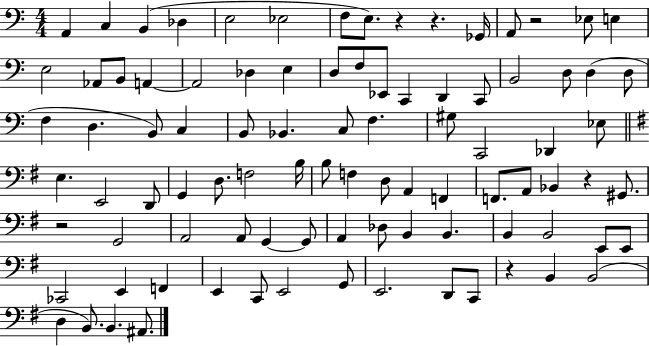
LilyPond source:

{
  \clef bass
  \numericTimeSignature
  \time 4/4
  \key c \major
  a,4 c4 b,4( des4 | e2 ees2 | f8 e8.) r4 r4. ges,16 | a,8 r2 ees8 e4 | \break e2 aes,8 b,8 a,4~ | a,2 des4 e4 | d8 f8 ees,8 c,4 d,4 c,8 | b,2 d8 d4( d8 | \break f4 d4. b,8) c4 | b,8 bes,4. c8 f4. | gis8 c,2 des,4 ees8 | \bar "||" \break \key g \major e4. e,2 d,8 | g,4 d8. f2 b16 | b8 f4 d8 a,4 f,4 | f,8. a,8 bes,4 r4 gis,8. | \break r2 g,2 | a,2 a,8 g,4~ g,8 | a,4 des8 b,4 b,4. | b,4 b,2 e,8 e,8 | \break ces,2 e,4 f,4 | e,4 c,8 e,2 g,8 | e,2. d,8 c,8 | r4 b,4 b,2( | \break d4 b,8.) b,4. ais,8. | \bar "|."
}